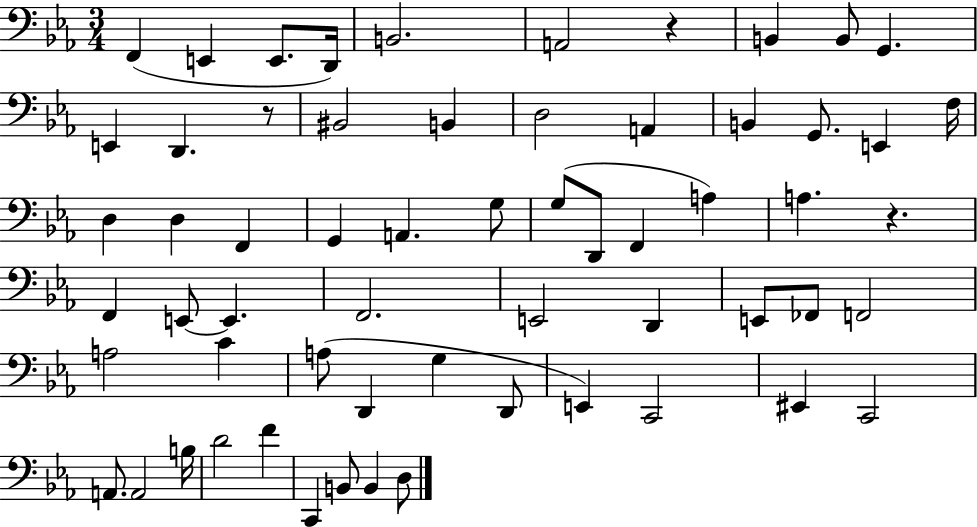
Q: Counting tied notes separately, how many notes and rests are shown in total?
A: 61